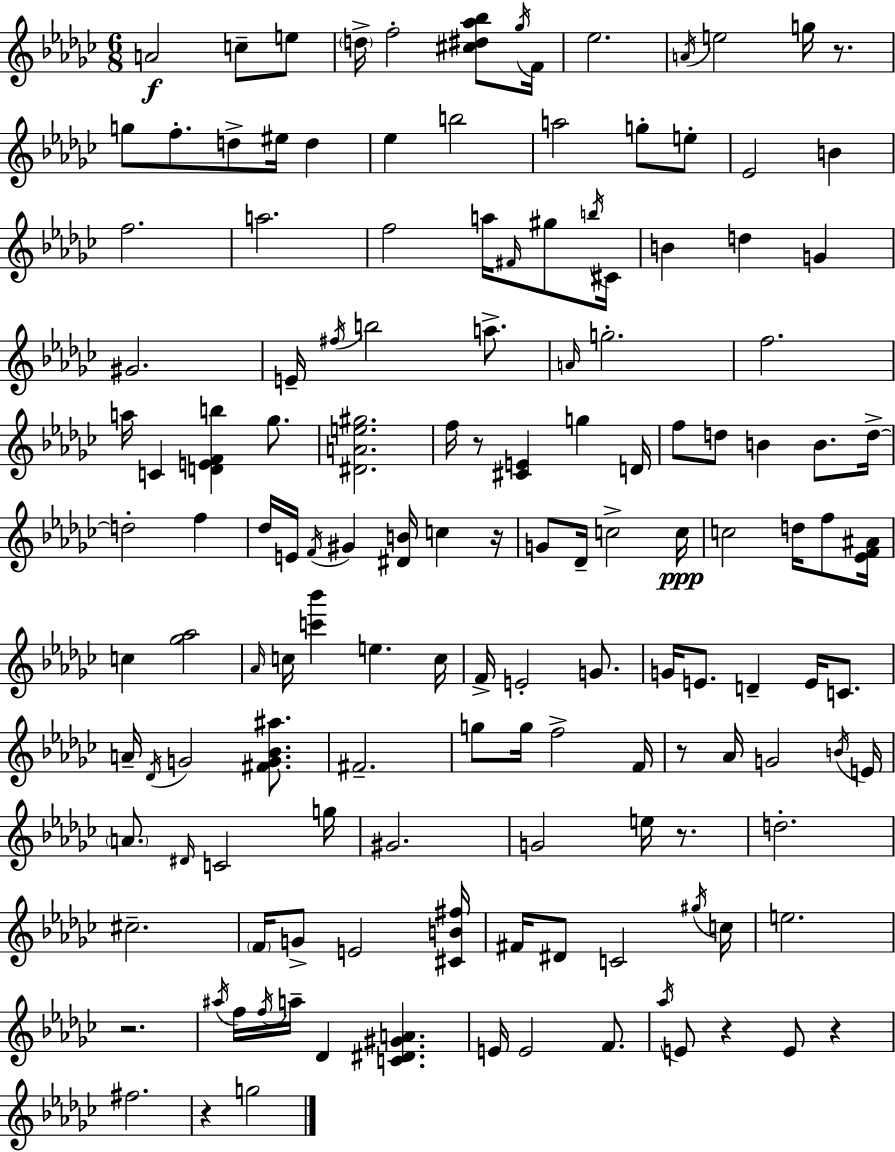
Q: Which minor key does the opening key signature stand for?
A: Eb minor